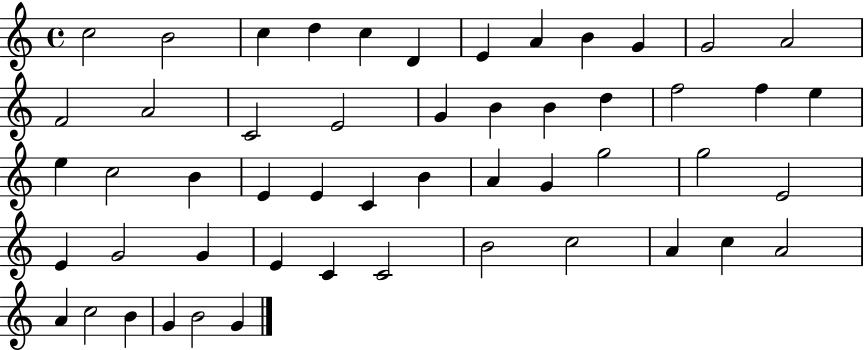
{
  \clef treble
  \time 4/4
  \defaultTimeSignature
  \key c \major
  c''2 b'2 | c''4 d''4 c''4 d'4 | e'4 a'4 b'4 g'4 | g'2 a'2 | \break f'2 a'2 | c'2 e'2 | g'4 b'4 b'4 d''4 | f''2 f''4 e''4 | \break e''4 c''2 b'4 | e'4 e'4 c'4 b'4 | a'4 g'4 g''2 | g''2 e'2 | \break e'4 g'2 g'4 | e'4 c'4 c'2 | b'2 c''2 | a'4 c''4 a'2 | \break a'4 c''2 b'4 | g'4 b'2 g'4 | \bar "|."
}